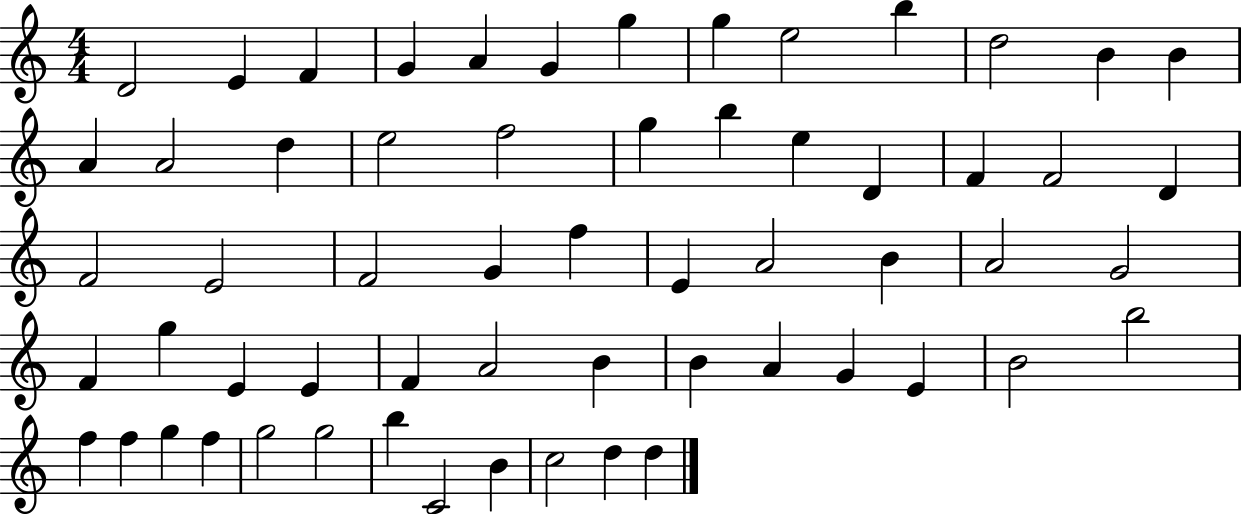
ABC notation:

X:1
T:
M:4/4
L:1/8
K:C
D4 E2 F2 | G2 A2 G2 g2 | g2 e4 b2 | d4 B2 B2 |
A2 A4 d2 | e4 f4 | g2 b2 e2 D2 | F2 F4 D2 |
F4 E4 | F4 G2 f2 | E2 A4 B2 | A4 G4 |
F2 g2 E2 E2 | F2 A4 B2 | B2 A2 G2 E2 | B4 b4 |
f2 f2 g2 f2 | g4 g4 | b2 C4 B2 | c4 d2 d2 |]